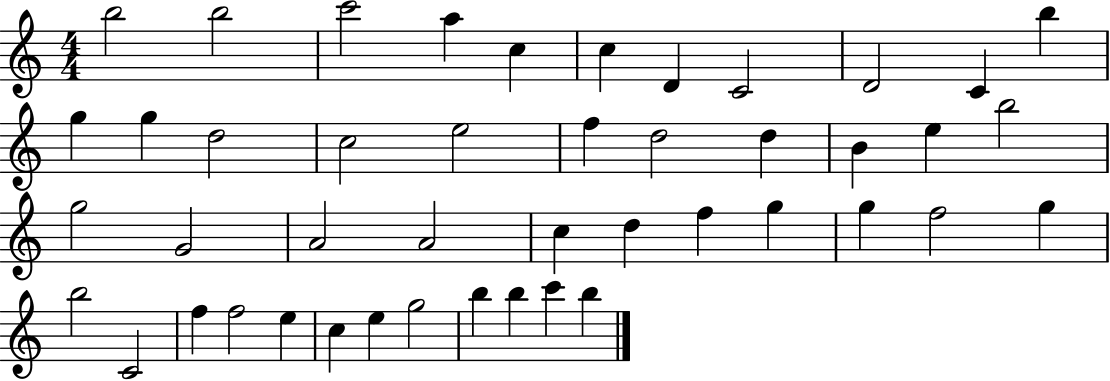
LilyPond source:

{
  \clef treble
  \numericTimeSignature
  \time 4/4
  \key c \major
  b''2 b''2 | c'''2 a''4 c''4 | c''4 d'4 c'2 | d'2 c'4 b''4 | \break g''4 g''4 d''2 | c''2 e''2 | f''4 d''2 d''4 | b'4 e''4 b''2 | \break g''2 g'2 | a'2 a'2 | c''4 d''4 f''4 g''4 | g''4 f''2 g''4 | \break b''2 c'2 | f''4 f''2 e''4 | c''4 e''4 g''2 | b''4 b''4 c'''4 b''4 | \break \bar "|."
}